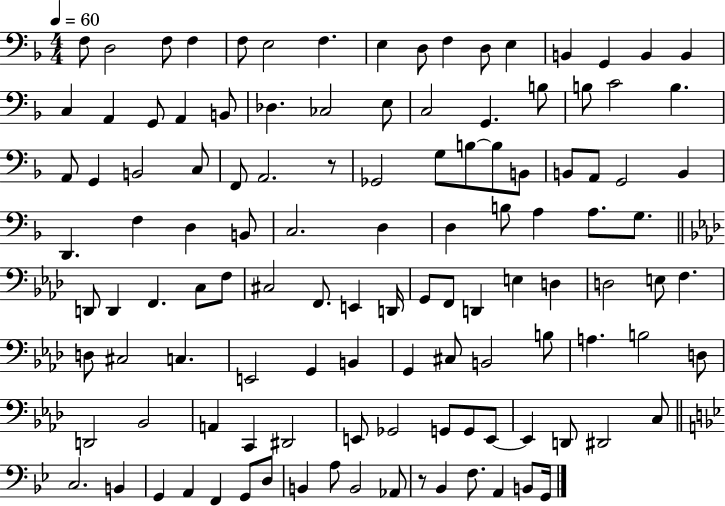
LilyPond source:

{
  \clef bass
  \numericTimeSignature
  \time 4/4
  \key f \major
  \tempo 4 = 60
  f8 d2 f8 f4 | f8 e2 f4. | e4 d8 f4 d8 e4 | b,4 g,4 b,4 b,4 | \break c4 a,4 g,8 a,4 b,8 | des4. ces2 e8 | c2 g,4. b8 | b8 c'2 b4. | \break a,8 g,4 b,2 c8 | f,8 a,2. r8 | ges,2 g8 b8~ b8 b,8 | b,8 a,8 g,2 b,4 | \break d,4. f4 d4 b,8 | c2. d4 | d4 b8 a4 a8. g8. | \bar "||" \break \key aes \major d,8 d,4 f,4. c8 f8 | cis2 f,8. e,4 d,16 | g,8 f,8 d,4 e4 d4 | d2 e8 f4. | \break d8 cis2 c4. | e,2 g,4 b,4 | g,4 cis8 b,2 b8 | a4. b2 d8 | \break d,2 bes,2 | a,4 c,4 dis,2 | e,8 ges,2 g,8 g,8 e,8~ | e,4 d,8 dis,2 c8 | \break \bar "||" \break \key bes \major c2. b,4 | g,4 a,4 f,4 g,8 d8 | b,4 a8 b,2 aes,8 | r8 bes,4 f8. a,4 b,8 g,16 | \break \bar "|."
}